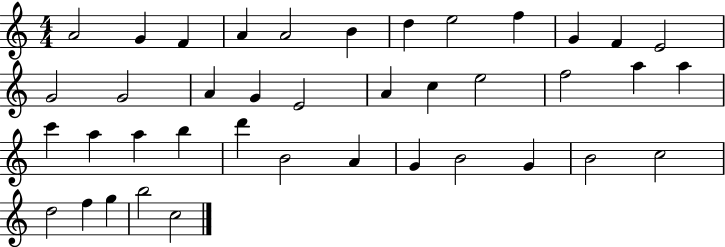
{
  \clef treble
  \numericTimeSignature
  \time 4/4
  \key c \major
  a'2 g'4 f'4 | a'4 a'2 b'4 | d''4 e''2 f''4 | g'4 f'4 e'2 | \break g'2 g'2 | a'4 g'4 e'2 | a'4 c''4 e''2 | f''2 a''4 a''4 | \break c'''4 a''4 a''4 b''4 | d'''4 b'2 a'4 | g'4 b'2 g'4 | b'2 c''2 | \break d''2 f''4 g''4 | b''2 c''2 | \bar "|."
}